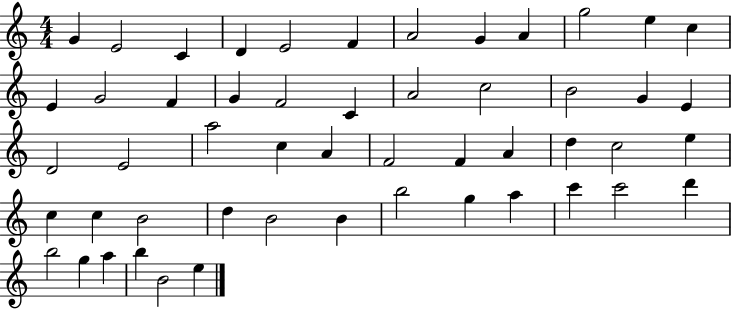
G4/q E4/h C4/q D4/q E4/h F4/q A4/h G4/q A4/q G5/h E5/q C5/q E4/q G4/h F4/q G4/q F4/h C4/q A4/h C5/h B4/h G4/q E4/q D4/h E4/h A5/h C5/q A4/q F4/h F4/q A4/q D5/q C5/h E5/q C5/q C5/q B4/h D5/q B4/h B4/q B5/h G5/q A5/q C6/q C6/h D6/q B5/h G5/q A5/q B5/q B4/h E5/q